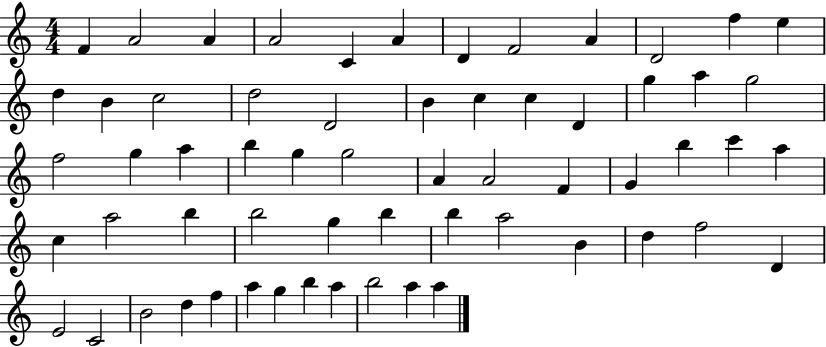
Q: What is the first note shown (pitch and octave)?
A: F4